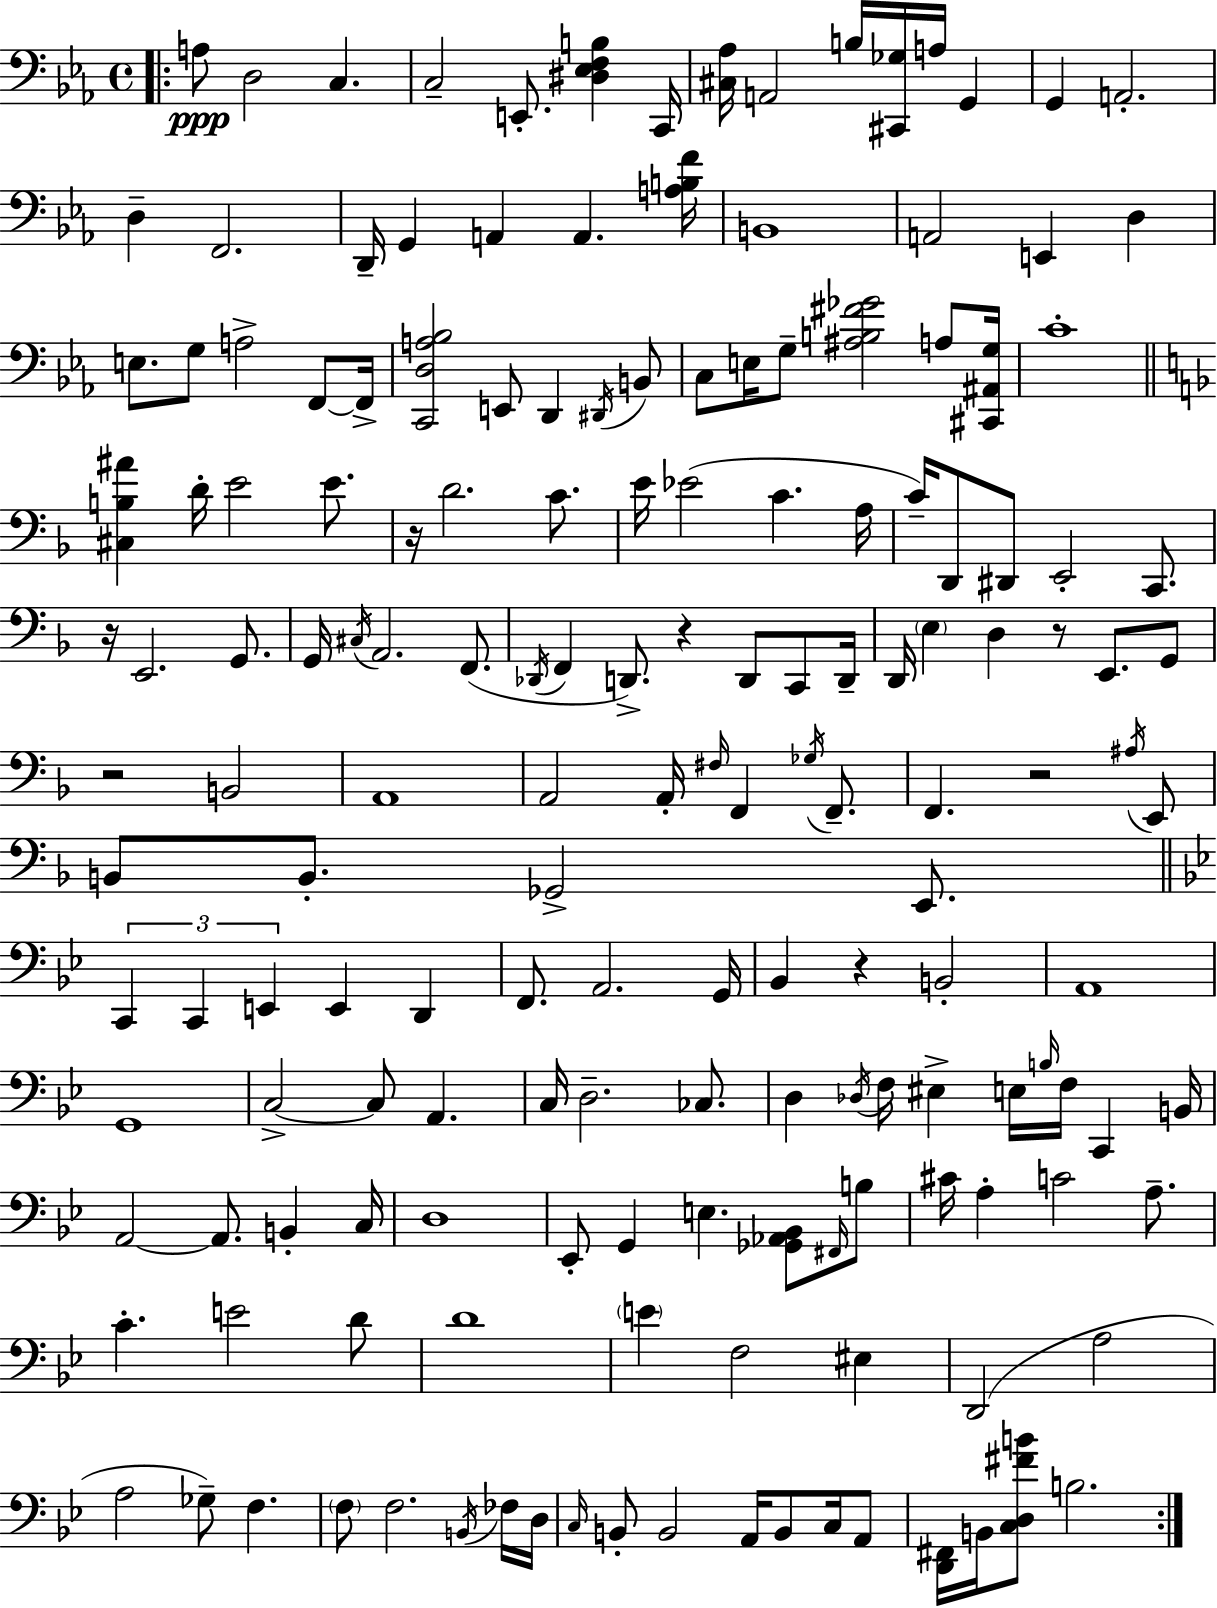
X:1
T:
M:C
L:1/8
K:Eb clef=bass
|: !ppp!=A, D,4 C,3 | !tenuto!C,4 .=E,,3/2 [^D,_E,F,=B,]2 C,,/2 | [^C,A,]/2 =A,,4 =B,/2 [^C,,_G,]/2 =A,/2 =G,,2 | G,,2 .=A,,6 |
!tenuto!D,2 F,,6 | !tenuto!D,,/2 G,,2 =A,,2 =A,,3 [=A,=B,F]/2 | =B,,8 | =A,,4 =E,,2 D,2 |
=E,3/2 G, !accent!=A,4 F,,- !accent!F,,/2 | [C,,D,=A,B,]4 =E,, D,,2 {/^D,,/2} =B,, | C, =E,/2 !tenuto!G, [^A,=B,^F_G]4 =A, [^C,,^A,,=G,]/2 | .C8 ||
K:F clef=bass
[^C,=B,^A]2 .D/2 E4 E3/2 | z/2 D6 C3/2 | E/2 (_E4 C3 A,/2 | !tenuto!C/2) D,, ^D,, .E,,4 C,,3/2 |
z/2 E,,6 G,,3/2 | G,,/2 {/^C,/2} A,,6 (F,,3/2 | {/_D,,/2} F,,2 !accent!=D,,3/2) z2 =D,, C,, !tenuto!=D,,/2 | D,,/2 E,2 D,2 z E,,3/2 G,, |
z4 =B,,4 | A,,8 | A,,4 .A,,/2 {^F,/2} =F,,2 {/_G,/2} !tenuto!=F,,3/2 | F,,3 z4 {/^A,/2} E,, |
=B,, .=B,,3/2 !accent!_G,,4 E,,3/2 ||
K:Bb clef=bass
(3C,,2 C,,2 =E,,2 =E,,2 D,,2 | F,,3/2 A,,6 G,,/2 | B,,2 z2 .=B,,4 | A,,8 |
G,,8 | !accent!C,4- C, A,,3 | C,/2 !tenuto!D,6 _C,3/2 | D,2 {/_D,/2} F,/2 !accent!^E,2 =E,/2 {=B,/2} F,/2 C,,2 =B,,/2 |
A,,4- A,,3/2 .=B,,2 C,/2 | D,8 | .E,, G,,2 =E,3 [_G,,_A,,B,,] {^F,,/2} =B, | ^C/2 .A,2 =C4 !tenuto!A,3/2 |
.C3 =E4 D | D8 | =E2 F,4 ^E,2 | (D,,4 A,4 |
A,4 !tenuto!_G,) F,3 | F, F,6 {/=B,,/2} _F,/2 D,/2 | {C,/2} .=B,, =B,,4 A,,/2 =B,, C,/2 A,, | [D,,^F,,]/2 =B,,/2 [C,D,^F=B] =B,6 :|